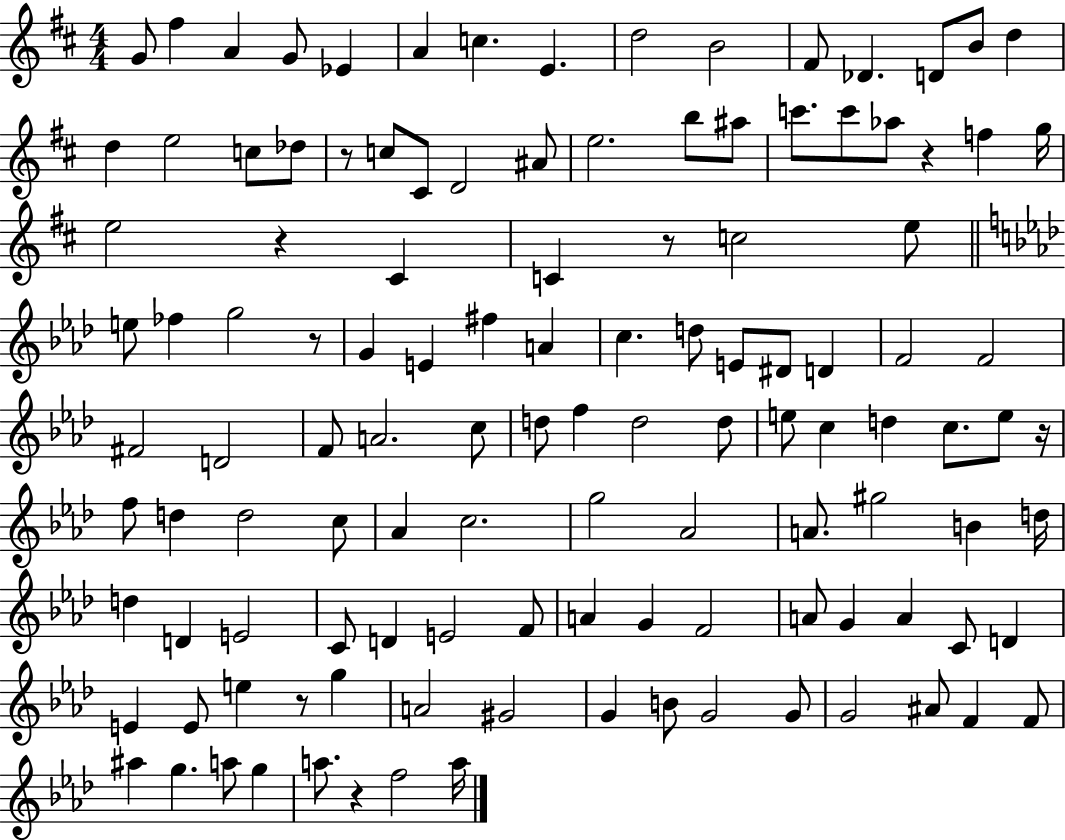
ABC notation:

X:1
T:
M:4/4
L:1/8
K:D
G f2 A2 G _E2 | A2 =c3 E3 | d4 B4 | F _D3 =D B =d2 |
d2 e4 =c _d | z =c ^C D4 ^A | e6 b ^a | =c'3/2 =c' _a z2 =f2 g/2 |
e4 z2 C2 | =C2 z =c4 e ||
K:Ab
=e _f2 g4 z | G2 =E2 ^f2 =A2 | c3 =d =E ^D =D2 | F4 F4 |
^F4 =D4 | F =A6 c | =d f2 =d4 =d | =e c2 =d2 c3/2 =e z/2 |
f =d2 =d4 c | A2 c6 | g4 A4 | =A3/2 ^g4 =B2 =d/2 |
=d2 =D2 =E4 | C =D2 =E4 F | =A2 G2 F4 | =A G2 =A2 C =D2 |
=E2 =E =e2 z g2 | =A4 ^G4 | G2 =B G4 G | G4 ^A F2 F |
^a2 g3 =a g2 | =a3/2 z2 f4 =a/2 |]